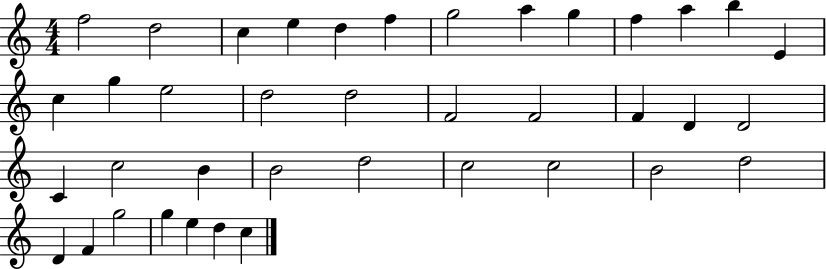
{
  \clef treble
  \numericTimeSignature
  \time 4/4
  \key c \major
  f''2 d''2 | c''4 e''4 d''4 f''4 | g''2 a''4 g''4 | f''4 a''4 b''4 e'4 | \break c''4 g''4 e''2 | d''2 d''2 | f'2 f'2 | f'4 d'4 d'2 | \break c'4 c''2 b'4 | b'2 d''2 | c''2 c''2 | b'2 d''2 | \break d'4 f'4 g''2 | g''4 e''4 d''4 c''4 | \bar "|."
}